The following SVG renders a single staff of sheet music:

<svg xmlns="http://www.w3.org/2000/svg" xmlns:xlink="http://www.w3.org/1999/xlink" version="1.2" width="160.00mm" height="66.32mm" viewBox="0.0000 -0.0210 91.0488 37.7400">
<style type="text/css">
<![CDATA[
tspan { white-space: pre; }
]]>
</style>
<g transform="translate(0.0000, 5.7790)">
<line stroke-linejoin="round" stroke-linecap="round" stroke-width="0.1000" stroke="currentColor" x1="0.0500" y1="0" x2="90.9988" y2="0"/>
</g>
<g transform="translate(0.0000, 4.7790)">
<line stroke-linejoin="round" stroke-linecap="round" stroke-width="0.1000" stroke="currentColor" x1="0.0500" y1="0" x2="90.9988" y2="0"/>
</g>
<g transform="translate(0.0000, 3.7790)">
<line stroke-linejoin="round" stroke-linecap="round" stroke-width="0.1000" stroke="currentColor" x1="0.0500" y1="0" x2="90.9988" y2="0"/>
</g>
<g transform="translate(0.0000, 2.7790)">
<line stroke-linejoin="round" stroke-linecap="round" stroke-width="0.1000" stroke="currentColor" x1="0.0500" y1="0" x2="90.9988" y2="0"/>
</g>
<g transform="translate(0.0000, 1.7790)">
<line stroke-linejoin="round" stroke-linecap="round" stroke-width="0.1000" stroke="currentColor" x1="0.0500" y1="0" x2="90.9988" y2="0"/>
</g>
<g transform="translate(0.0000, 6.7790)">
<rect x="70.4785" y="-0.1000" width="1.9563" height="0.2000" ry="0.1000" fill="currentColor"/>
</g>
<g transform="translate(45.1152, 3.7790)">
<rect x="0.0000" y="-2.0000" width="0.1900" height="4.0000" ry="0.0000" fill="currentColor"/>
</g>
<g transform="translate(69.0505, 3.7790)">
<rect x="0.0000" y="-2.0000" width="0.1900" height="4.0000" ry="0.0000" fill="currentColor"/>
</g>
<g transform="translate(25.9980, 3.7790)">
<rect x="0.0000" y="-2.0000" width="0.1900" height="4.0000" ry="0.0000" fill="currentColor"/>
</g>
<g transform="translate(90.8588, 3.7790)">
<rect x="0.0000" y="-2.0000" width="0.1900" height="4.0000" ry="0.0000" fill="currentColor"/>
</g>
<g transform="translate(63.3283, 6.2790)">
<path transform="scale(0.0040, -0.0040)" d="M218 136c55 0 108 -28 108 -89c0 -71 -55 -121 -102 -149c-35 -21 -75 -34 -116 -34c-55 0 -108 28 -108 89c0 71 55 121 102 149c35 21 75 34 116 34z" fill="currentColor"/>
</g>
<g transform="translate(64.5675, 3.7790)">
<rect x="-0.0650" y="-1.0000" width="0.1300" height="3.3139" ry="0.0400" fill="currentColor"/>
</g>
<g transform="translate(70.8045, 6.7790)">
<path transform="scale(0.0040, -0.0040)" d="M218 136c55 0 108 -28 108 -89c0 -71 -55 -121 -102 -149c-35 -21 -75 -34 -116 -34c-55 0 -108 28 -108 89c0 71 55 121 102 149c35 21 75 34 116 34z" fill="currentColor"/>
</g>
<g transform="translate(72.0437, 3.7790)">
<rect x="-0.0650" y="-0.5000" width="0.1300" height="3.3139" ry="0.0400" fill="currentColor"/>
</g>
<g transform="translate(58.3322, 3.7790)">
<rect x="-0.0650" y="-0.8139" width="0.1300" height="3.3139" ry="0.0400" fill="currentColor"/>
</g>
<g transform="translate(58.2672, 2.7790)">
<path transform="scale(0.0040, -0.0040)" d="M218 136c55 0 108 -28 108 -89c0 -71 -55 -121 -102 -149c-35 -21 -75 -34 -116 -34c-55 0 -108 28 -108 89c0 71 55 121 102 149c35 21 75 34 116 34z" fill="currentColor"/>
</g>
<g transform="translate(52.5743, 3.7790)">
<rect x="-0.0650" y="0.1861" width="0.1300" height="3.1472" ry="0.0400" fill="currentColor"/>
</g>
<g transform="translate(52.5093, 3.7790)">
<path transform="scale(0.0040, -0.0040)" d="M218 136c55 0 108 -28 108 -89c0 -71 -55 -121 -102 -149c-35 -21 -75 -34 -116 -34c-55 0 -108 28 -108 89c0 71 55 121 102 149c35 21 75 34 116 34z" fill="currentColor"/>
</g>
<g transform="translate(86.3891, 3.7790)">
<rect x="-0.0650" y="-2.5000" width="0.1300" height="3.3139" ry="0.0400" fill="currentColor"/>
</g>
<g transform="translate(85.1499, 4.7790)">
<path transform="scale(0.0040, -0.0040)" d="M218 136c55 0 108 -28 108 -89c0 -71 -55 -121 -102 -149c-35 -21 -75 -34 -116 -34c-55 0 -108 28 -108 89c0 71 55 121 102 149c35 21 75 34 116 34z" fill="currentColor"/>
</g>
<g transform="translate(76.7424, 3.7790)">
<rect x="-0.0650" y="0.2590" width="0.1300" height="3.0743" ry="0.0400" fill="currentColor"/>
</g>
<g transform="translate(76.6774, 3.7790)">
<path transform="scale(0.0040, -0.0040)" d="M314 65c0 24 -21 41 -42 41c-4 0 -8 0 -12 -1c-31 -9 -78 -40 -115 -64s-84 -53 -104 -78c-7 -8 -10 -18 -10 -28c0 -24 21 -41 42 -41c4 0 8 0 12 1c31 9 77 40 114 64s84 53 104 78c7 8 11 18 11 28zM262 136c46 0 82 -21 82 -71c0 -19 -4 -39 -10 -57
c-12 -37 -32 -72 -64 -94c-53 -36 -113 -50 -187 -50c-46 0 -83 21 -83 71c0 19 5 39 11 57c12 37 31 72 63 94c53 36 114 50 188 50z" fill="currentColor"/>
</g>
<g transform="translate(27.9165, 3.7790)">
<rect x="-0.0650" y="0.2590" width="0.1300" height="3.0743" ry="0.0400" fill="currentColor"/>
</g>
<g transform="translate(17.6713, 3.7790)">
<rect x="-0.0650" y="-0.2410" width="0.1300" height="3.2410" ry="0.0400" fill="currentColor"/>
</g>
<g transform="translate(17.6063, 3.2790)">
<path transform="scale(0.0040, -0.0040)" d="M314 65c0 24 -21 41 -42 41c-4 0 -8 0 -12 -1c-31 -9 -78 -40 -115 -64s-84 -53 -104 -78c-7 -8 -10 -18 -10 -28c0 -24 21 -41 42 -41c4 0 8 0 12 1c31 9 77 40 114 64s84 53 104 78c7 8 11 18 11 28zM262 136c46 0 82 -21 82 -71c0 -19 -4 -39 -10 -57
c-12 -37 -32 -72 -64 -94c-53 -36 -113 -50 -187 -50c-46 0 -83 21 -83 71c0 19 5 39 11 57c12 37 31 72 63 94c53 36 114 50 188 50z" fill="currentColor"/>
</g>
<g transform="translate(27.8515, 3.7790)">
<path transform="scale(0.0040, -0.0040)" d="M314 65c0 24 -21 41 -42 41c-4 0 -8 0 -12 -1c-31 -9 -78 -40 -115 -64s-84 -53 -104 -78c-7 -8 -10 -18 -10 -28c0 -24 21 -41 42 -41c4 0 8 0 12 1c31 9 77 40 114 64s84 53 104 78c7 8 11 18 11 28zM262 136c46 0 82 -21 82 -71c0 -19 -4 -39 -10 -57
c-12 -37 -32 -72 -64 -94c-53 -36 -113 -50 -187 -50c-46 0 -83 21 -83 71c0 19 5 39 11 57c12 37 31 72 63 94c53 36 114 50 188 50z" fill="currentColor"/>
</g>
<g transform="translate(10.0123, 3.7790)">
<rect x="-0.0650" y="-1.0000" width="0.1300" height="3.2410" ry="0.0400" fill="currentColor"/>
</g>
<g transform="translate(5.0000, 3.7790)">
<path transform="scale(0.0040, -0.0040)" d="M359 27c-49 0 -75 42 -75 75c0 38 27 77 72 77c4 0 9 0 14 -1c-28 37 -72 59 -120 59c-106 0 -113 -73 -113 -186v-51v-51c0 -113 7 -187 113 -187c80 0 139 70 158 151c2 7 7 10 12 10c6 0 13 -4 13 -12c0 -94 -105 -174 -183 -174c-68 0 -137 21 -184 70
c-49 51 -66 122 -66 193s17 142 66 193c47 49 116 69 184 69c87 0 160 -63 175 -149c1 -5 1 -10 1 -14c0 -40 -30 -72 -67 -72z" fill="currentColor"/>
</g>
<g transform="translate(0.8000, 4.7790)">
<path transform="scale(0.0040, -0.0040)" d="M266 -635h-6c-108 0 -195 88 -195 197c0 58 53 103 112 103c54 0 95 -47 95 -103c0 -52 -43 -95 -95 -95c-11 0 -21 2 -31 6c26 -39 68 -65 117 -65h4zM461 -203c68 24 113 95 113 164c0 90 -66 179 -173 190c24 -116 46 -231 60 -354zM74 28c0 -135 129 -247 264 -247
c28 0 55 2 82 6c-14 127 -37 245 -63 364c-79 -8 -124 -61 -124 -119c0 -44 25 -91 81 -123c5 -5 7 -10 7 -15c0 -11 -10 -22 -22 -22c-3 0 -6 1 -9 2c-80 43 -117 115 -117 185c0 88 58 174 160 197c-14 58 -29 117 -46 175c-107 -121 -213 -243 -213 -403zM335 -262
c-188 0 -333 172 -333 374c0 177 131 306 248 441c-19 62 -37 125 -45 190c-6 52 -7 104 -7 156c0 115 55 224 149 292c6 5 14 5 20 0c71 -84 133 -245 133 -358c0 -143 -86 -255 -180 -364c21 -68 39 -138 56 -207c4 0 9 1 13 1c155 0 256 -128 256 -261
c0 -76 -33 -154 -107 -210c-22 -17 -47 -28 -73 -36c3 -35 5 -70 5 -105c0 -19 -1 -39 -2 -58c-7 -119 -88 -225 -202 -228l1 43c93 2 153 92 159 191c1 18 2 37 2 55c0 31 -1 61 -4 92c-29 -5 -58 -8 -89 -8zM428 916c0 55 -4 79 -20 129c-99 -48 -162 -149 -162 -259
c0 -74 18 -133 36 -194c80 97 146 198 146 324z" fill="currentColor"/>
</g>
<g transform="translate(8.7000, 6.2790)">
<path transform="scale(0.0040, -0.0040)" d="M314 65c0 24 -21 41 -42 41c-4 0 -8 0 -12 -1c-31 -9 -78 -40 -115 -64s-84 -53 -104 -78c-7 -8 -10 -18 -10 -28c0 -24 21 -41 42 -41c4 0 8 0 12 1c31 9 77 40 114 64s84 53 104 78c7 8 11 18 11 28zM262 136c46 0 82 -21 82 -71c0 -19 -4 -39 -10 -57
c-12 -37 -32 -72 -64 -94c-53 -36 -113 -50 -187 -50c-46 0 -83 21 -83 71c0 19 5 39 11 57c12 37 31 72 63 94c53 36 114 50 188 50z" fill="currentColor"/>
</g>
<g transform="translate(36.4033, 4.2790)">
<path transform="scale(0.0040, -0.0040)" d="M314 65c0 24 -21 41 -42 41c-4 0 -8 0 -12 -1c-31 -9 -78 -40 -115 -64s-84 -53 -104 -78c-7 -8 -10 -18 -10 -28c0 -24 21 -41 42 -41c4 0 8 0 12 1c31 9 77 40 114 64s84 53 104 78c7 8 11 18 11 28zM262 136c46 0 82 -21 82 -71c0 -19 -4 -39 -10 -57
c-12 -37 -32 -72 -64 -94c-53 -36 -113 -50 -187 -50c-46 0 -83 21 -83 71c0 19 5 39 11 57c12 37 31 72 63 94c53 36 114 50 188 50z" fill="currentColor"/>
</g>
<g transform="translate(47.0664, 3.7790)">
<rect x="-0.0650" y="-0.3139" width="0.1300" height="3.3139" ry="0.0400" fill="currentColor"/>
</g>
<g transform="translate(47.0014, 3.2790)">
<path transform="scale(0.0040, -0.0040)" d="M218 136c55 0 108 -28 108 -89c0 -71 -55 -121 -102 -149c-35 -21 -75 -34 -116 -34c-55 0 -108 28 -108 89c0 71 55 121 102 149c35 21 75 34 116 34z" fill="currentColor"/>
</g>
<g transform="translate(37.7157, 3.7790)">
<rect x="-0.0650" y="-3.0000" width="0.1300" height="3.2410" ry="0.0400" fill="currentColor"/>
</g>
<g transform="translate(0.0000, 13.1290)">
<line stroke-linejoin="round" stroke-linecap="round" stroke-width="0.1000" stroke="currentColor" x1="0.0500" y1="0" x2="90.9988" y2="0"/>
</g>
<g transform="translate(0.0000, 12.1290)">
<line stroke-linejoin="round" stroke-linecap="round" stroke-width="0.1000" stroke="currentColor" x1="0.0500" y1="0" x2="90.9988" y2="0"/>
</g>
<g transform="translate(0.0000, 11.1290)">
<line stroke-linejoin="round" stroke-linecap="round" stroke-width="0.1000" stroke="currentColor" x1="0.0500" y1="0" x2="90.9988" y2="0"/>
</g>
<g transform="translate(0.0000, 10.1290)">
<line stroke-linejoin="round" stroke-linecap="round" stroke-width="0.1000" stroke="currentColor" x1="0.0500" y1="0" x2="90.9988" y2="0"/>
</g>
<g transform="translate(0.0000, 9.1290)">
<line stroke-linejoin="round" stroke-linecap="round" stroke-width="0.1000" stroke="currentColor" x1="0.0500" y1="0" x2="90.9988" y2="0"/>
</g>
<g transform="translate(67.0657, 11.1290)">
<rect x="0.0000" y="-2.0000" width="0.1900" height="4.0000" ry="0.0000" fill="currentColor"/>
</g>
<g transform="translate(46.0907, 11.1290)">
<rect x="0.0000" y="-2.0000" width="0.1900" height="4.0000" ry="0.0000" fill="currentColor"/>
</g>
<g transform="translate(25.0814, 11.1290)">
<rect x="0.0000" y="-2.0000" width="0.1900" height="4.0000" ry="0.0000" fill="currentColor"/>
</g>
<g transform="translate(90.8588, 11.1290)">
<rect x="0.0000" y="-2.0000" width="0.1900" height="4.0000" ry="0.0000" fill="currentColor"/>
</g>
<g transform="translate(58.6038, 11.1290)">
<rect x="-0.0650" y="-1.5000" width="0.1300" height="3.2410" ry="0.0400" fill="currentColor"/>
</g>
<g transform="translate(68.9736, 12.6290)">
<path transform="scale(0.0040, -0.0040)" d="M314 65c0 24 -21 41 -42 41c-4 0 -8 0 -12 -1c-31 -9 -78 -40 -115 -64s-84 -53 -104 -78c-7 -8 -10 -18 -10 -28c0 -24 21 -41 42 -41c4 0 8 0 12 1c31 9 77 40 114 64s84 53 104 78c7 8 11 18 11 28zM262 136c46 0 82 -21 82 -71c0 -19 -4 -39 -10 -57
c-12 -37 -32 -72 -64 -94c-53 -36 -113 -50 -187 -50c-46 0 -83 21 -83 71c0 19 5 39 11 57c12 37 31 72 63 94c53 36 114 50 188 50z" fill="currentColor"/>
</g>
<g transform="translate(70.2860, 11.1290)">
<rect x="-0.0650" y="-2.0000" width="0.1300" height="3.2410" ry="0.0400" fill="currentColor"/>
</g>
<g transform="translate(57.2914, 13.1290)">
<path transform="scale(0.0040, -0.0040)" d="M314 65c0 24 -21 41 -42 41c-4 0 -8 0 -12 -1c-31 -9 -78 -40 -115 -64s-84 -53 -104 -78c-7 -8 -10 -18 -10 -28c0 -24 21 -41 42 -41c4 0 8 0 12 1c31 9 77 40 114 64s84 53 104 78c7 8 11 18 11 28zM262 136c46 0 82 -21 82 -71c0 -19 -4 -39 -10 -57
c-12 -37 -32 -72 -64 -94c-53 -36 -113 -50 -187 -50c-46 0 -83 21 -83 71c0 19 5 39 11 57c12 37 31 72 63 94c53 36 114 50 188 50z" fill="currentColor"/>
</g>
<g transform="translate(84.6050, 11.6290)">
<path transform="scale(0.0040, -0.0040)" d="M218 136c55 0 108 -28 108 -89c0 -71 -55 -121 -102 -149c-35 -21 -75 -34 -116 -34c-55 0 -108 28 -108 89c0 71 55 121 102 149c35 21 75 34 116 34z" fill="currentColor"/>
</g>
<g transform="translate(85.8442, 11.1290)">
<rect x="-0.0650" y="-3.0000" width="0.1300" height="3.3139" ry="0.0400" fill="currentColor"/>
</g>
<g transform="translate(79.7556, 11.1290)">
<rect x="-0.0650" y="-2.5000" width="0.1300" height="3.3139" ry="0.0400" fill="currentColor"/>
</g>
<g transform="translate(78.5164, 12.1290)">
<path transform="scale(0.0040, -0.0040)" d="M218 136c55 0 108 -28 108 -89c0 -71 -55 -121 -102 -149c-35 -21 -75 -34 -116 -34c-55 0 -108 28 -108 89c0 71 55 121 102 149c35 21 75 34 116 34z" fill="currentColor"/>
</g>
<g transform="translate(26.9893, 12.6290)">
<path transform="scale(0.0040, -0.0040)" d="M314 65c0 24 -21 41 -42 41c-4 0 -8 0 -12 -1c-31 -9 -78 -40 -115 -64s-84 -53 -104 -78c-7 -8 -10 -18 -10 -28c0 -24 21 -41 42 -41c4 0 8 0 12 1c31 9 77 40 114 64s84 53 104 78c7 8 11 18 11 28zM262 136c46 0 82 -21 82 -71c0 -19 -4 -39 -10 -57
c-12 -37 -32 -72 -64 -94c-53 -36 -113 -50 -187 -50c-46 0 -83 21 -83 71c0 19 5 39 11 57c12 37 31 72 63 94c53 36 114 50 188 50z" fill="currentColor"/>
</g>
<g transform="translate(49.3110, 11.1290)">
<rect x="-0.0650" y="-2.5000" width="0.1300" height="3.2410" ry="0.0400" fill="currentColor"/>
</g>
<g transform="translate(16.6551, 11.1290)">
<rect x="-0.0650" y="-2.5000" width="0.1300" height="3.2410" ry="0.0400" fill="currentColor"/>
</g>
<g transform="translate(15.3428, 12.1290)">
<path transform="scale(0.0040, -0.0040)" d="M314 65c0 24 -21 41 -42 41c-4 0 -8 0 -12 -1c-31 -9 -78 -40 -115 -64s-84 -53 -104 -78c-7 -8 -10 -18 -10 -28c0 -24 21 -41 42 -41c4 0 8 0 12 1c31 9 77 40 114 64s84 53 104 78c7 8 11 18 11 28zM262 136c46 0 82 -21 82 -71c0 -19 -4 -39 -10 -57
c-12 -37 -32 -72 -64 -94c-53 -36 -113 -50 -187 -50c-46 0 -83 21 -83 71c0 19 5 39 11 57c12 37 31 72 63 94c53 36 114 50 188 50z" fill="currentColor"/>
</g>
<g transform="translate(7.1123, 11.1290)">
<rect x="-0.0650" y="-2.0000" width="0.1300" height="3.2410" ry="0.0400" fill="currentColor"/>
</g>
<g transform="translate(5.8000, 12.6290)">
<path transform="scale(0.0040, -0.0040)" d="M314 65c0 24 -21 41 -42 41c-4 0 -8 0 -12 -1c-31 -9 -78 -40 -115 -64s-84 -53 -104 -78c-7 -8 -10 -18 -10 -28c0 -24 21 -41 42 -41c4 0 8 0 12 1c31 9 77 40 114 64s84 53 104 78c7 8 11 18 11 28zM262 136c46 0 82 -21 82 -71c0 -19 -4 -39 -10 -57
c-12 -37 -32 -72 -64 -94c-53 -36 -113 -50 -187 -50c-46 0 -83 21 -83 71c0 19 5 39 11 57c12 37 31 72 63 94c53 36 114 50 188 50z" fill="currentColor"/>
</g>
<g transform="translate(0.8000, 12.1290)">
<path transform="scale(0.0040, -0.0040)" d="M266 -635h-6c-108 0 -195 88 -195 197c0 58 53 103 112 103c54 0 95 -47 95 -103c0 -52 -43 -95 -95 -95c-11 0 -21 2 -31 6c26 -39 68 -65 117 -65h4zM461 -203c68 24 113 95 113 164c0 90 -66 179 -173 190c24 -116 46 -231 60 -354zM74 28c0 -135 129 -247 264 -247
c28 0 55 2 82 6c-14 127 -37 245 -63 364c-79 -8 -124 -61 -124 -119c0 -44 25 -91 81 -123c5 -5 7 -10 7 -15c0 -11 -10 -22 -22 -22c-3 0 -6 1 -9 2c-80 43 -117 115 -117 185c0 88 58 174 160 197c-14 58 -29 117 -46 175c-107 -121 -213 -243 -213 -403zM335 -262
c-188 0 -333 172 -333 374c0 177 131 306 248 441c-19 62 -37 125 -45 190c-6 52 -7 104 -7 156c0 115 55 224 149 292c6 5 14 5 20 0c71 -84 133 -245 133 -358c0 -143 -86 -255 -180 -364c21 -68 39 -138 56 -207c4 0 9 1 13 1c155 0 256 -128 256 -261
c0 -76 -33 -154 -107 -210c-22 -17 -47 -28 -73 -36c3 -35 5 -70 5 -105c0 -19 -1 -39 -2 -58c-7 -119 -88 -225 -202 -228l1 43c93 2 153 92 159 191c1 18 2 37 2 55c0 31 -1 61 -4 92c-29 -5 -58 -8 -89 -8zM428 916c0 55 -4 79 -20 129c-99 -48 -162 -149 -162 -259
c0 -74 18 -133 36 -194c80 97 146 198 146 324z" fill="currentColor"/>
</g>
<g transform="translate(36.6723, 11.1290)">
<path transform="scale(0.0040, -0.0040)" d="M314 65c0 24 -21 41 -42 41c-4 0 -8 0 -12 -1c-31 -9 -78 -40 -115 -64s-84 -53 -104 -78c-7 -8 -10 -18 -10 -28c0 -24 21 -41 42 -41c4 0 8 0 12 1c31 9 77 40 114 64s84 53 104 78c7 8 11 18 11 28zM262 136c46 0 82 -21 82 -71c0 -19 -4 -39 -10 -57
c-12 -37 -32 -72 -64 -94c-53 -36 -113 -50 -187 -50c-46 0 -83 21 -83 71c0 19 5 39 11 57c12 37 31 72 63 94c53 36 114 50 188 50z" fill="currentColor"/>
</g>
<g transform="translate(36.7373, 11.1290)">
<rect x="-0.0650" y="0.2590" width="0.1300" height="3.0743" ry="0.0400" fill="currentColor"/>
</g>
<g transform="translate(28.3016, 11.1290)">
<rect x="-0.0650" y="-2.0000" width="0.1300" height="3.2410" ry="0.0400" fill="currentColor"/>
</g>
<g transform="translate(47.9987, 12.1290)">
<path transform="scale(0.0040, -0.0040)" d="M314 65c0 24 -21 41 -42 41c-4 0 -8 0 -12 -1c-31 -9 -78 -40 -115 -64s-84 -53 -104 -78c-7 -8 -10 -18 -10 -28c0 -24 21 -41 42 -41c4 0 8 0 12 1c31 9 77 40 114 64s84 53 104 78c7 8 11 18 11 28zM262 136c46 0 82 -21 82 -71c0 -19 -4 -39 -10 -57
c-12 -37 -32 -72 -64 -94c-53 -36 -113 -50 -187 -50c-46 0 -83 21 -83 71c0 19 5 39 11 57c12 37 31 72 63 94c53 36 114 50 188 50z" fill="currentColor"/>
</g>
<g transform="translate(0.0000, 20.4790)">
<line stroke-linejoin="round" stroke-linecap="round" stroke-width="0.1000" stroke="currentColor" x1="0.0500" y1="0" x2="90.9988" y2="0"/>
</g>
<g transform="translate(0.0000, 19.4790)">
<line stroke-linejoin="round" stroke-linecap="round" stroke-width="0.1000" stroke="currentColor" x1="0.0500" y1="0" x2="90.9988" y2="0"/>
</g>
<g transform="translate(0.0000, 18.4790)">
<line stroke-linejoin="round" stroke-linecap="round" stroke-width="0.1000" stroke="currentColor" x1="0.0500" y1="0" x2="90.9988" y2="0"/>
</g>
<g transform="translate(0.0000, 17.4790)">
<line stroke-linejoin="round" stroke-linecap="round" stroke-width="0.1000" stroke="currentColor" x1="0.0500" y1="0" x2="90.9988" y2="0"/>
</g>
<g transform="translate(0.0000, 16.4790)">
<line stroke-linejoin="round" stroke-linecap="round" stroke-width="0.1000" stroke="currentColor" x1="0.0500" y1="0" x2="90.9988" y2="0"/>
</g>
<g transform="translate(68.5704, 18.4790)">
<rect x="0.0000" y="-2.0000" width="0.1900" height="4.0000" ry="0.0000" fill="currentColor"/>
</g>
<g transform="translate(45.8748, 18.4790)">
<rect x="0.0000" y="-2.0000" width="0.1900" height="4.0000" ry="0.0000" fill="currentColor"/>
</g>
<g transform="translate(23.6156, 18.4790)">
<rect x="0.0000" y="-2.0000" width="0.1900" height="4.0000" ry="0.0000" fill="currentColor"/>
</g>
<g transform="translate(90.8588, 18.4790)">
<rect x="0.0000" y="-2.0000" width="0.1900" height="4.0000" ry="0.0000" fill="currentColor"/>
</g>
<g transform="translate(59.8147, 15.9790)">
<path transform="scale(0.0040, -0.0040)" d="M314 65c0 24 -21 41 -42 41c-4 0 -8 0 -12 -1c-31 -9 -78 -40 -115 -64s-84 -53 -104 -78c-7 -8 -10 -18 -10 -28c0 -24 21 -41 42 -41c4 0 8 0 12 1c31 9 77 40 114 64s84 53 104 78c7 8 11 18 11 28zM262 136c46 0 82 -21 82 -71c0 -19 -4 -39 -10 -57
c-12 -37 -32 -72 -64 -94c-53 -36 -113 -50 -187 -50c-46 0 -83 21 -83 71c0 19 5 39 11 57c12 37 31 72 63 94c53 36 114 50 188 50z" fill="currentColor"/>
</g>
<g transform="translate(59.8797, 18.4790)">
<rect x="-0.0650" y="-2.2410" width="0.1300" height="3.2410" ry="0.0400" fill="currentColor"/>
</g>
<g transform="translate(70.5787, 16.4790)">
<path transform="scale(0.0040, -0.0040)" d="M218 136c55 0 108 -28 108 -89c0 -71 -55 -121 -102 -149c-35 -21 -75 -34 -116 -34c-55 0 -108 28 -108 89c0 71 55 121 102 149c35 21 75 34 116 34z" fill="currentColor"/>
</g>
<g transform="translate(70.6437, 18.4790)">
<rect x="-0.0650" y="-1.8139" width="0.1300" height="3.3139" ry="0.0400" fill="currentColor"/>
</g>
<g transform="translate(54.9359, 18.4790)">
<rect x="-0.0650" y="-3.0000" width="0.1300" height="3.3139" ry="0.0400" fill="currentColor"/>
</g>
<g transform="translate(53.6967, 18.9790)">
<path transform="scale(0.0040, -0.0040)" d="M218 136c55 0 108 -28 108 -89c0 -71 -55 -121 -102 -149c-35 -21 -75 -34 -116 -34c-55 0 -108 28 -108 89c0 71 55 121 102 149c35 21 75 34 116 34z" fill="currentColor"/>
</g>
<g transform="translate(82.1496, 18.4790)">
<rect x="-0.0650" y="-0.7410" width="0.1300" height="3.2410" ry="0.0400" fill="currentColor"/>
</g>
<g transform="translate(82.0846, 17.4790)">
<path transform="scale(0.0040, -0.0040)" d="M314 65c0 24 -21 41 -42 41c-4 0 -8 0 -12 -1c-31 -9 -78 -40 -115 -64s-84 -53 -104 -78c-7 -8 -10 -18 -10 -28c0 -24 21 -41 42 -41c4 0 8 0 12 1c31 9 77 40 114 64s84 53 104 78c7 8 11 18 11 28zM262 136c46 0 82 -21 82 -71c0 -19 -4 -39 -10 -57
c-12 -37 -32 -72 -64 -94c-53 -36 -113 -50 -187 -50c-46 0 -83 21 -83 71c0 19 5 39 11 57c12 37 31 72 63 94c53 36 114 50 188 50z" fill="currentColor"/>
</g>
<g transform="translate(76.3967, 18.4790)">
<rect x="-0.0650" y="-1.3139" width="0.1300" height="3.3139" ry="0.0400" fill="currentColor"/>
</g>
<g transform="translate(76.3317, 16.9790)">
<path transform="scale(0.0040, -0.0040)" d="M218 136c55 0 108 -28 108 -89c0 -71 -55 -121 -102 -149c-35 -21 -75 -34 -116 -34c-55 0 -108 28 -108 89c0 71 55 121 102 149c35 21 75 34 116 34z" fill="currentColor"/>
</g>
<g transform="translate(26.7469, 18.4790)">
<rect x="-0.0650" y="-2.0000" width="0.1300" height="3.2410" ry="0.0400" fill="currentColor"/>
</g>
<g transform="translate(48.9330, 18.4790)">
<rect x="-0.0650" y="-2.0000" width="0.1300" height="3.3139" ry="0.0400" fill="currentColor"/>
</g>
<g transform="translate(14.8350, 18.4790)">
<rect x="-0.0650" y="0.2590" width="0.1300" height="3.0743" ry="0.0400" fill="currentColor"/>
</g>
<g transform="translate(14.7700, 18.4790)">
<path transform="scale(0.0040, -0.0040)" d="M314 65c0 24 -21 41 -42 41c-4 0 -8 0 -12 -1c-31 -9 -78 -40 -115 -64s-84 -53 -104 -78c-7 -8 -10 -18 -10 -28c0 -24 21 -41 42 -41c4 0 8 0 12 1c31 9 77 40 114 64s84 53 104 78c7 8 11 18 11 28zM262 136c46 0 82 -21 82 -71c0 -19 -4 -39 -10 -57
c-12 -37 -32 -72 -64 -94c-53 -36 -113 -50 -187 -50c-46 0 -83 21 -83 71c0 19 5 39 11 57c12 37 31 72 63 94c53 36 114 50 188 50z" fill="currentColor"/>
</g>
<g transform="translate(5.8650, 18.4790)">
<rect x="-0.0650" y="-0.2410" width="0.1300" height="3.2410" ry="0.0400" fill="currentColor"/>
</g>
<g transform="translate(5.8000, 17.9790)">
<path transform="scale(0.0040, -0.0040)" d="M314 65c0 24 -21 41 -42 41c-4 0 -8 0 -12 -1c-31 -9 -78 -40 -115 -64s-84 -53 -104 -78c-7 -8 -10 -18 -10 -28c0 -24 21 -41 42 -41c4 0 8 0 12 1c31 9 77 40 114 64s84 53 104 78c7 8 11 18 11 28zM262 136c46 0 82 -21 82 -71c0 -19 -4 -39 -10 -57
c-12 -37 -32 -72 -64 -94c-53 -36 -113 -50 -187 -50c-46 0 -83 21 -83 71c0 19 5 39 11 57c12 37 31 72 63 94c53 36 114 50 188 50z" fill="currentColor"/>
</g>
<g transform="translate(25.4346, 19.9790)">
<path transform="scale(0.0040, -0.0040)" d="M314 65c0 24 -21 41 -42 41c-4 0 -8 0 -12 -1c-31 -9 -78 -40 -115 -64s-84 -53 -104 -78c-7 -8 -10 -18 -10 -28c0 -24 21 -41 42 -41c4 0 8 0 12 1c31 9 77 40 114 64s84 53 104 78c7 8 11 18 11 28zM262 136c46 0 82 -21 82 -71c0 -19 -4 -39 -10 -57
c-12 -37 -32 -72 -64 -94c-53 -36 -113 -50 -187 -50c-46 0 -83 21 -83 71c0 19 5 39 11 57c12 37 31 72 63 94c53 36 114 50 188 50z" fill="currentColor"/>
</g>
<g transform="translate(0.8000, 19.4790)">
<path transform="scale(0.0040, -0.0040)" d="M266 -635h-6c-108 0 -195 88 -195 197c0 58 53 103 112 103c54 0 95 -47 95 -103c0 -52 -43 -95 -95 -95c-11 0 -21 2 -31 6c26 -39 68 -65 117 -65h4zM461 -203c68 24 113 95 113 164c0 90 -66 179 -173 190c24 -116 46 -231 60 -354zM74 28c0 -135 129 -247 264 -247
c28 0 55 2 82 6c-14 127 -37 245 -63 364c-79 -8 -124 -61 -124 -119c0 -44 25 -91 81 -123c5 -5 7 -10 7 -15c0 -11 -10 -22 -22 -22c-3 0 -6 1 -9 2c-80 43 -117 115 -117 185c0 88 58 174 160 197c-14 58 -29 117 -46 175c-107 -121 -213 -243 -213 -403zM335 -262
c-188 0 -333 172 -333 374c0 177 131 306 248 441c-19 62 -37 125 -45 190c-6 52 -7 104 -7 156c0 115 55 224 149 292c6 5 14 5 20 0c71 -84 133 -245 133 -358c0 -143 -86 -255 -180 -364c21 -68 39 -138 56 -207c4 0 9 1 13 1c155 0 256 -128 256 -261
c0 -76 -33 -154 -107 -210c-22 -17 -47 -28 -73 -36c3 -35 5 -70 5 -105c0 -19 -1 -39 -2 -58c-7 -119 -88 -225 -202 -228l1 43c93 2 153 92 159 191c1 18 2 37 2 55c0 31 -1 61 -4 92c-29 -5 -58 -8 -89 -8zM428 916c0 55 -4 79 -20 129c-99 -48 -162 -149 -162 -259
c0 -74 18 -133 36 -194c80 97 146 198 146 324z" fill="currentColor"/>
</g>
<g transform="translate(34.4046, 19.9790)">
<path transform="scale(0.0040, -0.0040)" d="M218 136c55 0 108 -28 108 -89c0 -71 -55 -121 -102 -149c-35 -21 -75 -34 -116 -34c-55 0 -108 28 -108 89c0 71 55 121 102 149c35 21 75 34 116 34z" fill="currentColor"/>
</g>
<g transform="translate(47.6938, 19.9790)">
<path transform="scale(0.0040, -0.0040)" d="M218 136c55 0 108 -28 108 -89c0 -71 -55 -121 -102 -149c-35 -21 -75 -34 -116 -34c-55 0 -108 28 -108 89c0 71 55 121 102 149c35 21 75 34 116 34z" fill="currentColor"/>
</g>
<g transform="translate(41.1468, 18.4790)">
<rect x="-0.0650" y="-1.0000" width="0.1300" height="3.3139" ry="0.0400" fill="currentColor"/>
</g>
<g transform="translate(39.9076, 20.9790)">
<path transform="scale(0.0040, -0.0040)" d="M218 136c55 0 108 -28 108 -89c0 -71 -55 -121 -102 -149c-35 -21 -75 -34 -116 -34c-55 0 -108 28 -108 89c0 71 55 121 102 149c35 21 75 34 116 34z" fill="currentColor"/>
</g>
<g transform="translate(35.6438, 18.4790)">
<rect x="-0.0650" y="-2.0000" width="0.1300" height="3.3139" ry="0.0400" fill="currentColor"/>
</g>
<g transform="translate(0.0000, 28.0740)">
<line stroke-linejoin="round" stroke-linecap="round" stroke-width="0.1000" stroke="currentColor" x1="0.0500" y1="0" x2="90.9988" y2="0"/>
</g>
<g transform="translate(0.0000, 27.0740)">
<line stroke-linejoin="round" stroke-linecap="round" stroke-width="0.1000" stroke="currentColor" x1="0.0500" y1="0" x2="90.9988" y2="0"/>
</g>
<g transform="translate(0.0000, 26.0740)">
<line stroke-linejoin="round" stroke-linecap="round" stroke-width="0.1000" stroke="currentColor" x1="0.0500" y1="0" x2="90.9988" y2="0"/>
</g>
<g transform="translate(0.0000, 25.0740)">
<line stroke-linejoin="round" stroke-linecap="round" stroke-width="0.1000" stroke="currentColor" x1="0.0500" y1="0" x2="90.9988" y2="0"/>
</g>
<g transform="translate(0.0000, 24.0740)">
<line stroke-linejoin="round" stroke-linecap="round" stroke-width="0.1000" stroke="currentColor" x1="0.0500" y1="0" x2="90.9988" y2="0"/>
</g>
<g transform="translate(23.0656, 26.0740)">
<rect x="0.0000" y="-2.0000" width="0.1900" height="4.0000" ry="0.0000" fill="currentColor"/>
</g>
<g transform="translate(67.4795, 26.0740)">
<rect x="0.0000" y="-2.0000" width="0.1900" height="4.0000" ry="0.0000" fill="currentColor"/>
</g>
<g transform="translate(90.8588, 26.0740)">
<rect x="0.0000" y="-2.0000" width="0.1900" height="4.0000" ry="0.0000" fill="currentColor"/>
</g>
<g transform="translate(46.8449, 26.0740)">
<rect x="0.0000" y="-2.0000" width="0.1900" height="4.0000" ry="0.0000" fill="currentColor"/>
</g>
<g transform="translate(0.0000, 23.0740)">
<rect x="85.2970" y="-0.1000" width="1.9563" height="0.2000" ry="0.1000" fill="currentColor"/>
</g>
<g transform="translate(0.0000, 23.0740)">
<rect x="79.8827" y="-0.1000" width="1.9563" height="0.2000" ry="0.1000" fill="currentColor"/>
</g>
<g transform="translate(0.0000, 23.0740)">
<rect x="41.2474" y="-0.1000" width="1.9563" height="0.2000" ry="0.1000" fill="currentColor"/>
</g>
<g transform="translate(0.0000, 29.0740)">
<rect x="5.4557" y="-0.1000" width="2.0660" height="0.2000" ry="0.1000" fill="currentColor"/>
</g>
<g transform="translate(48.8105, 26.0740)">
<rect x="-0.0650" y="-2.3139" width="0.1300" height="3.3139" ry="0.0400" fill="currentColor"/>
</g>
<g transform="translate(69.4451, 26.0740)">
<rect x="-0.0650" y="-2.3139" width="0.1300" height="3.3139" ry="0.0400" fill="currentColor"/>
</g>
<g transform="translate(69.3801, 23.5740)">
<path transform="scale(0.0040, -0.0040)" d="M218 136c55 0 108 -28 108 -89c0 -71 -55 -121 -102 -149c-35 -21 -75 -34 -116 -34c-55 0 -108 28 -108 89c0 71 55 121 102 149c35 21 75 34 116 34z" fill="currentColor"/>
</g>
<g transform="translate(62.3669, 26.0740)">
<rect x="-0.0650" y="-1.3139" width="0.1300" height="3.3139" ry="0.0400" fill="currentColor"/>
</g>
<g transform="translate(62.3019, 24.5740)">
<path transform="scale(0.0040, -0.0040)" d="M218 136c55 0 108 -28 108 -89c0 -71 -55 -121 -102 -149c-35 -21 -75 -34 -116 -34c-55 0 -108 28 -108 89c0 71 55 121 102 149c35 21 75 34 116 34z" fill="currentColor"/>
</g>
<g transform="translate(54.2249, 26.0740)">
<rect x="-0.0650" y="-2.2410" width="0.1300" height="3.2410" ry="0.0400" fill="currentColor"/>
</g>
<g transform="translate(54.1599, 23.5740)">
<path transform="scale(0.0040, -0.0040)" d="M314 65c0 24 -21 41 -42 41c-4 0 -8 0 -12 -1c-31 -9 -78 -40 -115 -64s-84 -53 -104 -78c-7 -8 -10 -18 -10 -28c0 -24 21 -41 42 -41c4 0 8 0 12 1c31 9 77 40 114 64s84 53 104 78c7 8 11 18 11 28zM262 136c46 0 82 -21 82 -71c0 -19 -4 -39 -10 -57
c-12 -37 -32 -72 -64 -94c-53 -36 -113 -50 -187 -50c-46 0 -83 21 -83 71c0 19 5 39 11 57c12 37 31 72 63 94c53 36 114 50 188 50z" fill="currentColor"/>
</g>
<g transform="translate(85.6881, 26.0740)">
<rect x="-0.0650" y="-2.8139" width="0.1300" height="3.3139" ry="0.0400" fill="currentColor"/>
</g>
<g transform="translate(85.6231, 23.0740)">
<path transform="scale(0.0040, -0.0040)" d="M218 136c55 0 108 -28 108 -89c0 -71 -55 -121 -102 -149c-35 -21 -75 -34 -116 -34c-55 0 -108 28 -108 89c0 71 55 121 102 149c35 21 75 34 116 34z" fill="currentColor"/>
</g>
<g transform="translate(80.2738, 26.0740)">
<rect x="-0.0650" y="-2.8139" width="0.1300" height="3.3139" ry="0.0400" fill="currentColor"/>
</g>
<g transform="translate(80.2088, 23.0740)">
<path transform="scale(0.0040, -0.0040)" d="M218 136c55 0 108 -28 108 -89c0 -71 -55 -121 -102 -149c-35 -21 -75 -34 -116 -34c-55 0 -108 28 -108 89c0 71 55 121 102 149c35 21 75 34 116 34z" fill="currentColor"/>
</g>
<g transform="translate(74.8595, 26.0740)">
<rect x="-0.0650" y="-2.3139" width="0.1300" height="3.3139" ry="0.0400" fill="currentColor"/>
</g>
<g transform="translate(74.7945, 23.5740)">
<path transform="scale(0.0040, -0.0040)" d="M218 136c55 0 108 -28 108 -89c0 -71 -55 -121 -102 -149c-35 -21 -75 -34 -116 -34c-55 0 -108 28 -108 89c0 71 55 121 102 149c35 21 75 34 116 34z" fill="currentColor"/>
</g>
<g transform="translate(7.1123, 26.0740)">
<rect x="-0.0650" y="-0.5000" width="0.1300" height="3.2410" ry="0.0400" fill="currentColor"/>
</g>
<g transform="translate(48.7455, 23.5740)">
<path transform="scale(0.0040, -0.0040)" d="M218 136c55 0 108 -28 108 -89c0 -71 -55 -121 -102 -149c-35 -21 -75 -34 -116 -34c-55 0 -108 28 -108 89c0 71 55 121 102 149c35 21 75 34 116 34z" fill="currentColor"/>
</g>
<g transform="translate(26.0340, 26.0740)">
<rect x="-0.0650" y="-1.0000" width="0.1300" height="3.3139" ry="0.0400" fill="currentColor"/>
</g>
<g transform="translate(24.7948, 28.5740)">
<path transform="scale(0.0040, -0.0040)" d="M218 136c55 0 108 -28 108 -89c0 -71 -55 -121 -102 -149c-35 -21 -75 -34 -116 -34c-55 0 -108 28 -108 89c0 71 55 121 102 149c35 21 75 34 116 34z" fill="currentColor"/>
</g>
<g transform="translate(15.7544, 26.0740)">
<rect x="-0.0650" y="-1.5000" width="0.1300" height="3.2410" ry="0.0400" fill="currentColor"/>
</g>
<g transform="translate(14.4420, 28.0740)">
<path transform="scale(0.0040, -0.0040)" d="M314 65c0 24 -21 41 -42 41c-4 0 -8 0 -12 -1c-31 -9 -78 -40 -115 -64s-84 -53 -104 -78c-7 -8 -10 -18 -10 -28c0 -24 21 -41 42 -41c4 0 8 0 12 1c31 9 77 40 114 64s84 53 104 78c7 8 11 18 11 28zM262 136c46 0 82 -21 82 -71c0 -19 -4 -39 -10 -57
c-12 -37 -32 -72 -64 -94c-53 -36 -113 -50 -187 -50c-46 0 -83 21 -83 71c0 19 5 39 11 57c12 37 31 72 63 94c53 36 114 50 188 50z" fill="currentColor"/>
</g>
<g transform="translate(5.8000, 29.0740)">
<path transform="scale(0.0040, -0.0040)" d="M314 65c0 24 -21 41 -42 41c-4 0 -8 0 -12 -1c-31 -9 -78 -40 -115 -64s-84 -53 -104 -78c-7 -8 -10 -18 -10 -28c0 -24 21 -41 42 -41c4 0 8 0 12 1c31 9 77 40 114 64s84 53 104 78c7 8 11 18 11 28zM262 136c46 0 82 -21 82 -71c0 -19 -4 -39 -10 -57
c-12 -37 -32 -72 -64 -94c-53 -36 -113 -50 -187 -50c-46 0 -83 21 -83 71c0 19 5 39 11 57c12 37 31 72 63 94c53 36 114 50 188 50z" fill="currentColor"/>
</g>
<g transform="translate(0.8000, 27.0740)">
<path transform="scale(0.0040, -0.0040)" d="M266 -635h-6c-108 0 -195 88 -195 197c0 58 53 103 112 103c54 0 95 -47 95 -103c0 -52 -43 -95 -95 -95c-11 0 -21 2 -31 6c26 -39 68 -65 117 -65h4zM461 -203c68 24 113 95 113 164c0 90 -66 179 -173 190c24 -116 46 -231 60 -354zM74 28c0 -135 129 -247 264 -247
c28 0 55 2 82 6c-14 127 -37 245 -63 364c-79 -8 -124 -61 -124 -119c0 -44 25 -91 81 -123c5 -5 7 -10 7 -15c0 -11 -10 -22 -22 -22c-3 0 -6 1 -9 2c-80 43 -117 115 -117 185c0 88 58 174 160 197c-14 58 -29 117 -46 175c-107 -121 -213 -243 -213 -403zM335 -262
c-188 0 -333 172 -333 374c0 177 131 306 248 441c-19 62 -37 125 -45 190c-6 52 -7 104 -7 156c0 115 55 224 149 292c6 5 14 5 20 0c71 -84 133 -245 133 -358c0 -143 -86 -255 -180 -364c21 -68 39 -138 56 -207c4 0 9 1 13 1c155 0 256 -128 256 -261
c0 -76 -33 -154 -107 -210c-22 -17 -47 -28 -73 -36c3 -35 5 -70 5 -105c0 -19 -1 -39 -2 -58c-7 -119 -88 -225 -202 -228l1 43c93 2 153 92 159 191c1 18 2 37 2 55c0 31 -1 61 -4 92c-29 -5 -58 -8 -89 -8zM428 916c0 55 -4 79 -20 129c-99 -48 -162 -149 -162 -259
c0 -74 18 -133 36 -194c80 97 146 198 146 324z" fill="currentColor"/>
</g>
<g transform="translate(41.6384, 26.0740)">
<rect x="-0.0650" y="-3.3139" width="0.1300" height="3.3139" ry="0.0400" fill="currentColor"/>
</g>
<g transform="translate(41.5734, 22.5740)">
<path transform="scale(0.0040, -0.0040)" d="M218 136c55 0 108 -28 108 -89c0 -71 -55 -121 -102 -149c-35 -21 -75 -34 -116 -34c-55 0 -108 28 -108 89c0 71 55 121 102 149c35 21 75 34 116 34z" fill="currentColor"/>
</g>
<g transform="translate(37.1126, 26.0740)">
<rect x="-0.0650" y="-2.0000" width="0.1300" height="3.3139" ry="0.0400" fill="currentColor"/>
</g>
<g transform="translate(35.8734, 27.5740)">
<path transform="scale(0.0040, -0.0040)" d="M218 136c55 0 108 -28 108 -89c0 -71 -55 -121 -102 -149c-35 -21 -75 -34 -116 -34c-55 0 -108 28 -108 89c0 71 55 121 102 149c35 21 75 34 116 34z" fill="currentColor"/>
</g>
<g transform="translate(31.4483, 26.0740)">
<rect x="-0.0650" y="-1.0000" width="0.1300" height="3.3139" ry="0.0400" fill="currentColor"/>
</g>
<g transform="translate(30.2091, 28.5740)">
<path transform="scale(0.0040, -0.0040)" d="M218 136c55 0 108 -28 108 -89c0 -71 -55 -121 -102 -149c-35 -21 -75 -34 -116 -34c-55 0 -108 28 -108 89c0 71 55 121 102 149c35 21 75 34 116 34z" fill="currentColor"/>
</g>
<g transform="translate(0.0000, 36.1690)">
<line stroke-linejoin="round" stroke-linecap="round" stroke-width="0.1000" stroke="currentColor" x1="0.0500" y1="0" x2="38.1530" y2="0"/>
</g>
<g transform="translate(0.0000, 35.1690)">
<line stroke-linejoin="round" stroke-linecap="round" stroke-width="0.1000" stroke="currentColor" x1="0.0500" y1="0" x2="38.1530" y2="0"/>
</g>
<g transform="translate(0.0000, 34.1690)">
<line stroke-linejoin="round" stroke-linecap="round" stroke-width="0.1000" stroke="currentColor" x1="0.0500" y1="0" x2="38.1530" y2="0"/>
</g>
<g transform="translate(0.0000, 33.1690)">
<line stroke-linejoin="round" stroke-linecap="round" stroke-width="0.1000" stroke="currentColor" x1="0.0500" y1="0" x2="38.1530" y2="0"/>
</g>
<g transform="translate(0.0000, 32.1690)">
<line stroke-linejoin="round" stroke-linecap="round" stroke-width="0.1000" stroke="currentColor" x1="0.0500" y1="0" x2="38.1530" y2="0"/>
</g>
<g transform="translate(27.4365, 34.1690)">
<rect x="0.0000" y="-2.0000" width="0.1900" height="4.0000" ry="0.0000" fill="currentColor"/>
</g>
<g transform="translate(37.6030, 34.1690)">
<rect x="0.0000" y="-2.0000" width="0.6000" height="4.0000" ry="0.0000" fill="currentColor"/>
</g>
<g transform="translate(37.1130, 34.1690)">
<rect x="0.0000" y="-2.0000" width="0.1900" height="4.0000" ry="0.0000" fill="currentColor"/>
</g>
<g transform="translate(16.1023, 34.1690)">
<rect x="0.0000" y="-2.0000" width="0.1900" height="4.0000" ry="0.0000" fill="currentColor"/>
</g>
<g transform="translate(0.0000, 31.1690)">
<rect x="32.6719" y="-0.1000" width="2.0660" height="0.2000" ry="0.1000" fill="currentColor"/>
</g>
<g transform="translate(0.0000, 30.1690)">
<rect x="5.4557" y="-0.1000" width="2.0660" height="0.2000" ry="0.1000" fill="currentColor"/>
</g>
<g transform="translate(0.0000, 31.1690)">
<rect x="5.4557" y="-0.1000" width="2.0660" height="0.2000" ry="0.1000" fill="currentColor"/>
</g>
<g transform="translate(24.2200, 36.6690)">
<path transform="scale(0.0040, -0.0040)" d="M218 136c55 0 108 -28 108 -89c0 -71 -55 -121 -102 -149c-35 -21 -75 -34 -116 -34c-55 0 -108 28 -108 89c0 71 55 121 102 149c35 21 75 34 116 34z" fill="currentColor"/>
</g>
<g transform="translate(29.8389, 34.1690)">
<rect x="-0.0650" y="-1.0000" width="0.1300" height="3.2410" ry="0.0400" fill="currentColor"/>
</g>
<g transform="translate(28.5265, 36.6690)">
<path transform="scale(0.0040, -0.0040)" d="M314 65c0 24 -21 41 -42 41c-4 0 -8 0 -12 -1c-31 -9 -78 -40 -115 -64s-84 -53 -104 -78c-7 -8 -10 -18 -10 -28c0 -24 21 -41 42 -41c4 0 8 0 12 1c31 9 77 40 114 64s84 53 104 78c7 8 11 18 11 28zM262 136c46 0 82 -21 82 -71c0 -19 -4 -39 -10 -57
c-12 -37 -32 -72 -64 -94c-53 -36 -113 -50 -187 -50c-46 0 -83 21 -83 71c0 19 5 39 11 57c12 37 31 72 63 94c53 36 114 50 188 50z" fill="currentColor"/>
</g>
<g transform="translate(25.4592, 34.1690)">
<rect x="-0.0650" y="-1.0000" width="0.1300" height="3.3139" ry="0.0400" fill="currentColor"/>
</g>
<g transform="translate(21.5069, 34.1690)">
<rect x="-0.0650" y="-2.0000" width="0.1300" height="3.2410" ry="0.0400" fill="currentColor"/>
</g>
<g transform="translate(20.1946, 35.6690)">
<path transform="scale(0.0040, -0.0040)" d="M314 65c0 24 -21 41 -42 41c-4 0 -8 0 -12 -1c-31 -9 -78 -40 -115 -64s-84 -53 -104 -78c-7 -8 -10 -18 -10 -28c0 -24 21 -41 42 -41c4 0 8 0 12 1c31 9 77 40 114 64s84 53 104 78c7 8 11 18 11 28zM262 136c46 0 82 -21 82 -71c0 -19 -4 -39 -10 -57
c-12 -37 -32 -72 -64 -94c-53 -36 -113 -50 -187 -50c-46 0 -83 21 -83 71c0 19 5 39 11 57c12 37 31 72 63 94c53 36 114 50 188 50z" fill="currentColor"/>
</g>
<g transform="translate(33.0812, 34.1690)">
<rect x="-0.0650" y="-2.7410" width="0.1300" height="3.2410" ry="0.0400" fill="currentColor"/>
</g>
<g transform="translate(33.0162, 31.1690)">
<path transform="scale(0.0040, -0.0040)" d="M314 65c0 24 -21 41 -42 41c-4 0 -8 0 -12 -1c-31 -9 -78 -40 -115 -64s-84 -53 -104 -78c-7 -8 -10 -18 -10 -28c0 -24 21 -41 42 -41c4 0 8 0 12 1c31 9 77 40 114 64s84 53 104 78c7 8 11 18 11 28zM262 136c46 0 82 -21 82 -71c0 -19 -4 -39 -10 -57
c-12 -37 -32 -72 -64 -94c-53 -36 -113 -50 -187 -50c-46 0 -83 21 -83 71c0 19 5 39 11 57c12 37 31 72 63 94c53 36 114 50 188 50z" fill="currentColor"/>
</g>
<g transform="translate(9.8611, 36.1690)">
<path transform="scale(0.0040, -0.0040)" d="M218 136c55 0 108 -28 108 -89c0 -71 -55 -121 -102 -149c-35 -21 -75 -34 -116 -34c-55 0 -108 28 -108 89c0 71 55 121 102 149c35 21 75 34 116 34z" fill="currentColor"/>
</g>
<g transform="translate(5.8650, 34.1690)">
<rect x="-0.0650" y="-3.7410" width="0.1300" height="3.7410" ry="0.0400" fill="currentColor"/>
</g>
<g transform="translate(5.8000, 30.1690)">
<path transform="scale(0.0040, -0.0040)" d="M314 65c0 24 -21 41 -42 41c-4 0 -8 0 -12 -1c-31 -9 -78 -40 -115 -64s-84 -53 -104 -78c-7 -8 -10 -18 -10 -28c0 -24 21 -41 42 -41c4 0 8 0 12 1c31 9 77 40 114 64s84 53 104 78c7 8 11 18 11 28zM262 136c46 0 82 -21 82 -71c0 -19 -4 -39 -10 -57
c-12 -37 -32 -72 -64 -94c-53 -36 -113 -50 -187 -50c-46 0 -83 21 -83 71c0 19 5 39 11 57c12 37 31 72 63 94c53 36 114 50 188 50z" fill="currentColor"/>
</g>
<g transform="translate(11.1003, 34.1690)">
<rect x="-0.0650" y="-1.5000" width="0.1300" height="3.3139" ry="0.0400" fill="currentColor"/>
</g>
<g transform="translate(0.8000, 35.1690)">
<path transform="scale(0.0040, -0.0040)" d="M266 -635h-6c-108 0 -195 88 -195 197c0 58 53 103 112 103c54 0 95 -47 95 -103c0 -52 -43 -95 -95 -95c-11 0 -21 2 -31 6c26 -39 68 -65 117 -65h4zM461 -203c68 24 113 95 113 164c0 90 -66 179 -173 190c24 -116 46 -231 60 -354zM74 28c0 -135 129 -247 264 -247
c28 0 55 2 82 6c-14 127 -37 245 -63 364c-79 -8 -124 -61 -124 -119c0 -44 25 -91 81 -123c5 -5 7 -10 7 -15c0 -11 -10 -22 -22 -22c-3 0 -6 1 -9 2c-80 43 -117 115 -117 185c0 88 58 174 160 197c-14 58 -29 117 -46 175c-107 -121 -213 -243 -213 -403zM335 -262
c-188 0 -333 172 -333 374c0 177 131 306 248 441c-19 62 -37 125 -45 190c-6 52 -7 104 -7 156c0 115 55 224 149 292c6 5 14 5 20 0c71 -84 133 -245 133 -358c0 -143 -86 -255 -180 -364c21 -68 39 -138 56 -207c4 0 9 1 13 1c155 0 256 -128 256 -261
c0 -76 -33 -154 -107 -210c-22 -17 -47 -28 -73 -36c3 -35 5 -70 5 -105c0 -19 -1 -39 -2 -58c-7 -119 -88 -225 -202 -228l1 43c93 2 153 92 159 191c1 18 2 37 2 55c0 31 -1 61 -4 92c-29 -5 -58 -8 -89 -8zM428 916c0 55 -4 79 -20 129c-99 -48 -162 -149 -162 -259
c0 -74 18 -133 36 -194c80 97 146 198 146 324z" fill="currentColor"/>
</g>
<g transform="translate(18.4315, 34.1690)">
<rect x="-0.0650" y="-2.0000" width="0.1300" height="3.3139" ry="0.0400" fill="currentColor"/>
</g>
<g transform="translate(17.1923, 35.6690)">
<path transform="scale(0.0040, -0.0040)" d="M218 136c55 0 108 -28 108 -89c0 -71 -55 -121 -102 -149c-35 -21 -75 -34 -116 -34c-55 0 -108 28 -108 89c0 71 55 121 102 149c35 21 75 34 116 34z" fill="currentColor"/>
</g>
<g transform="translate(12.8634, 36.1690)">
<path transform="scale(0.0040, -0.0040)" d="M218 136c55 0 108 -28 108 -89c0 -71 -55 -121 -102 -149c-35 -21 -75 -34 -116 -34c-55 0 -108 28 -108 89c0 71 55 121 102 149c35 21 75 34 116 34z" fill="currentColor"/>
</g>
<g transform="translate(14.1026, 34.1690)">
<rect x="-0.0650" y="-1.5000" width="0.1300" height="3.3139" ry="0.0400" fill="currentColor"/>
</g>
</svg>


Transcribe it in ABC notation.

X:1
T:
M:C
L:1/8
K:C
D4 c4 | B4 A4 | c2 B2 d2 D2 | C2 B4 G2 |
F4 G4 | F4 B4 | G4 E4 | F4 G2 A2 |
c4 B4 | F4 F2 D2 | F2 A2 g4 | f2 e2 d4 |
C4 E4 | D2 D2 F2 b2 | g2 g4 e2 | g2 g2 a2 a2 |
c'4 E2 E2 | F2 F4 D2 | D4 a4 |]